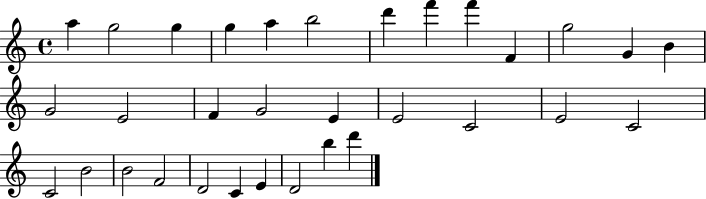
{
  \clef treble
  \time 4/4
  \defaultTimeSignature
  \key c \major
  a''4 g''2 g''4 | g''4 a''4 b''2 | d'''4 f'''4 f'''4 f'4 | g''2 g'4 b'4 | \break g'2 e'2 | f'4 g'2 e'4 | e'2 c'2 | e'2 c'2 | \break c'2 b'2 | b'2 f'2 | d'2 c'4 e'4 | d'2 b''4 d'''4 | \break \bar "|."
}